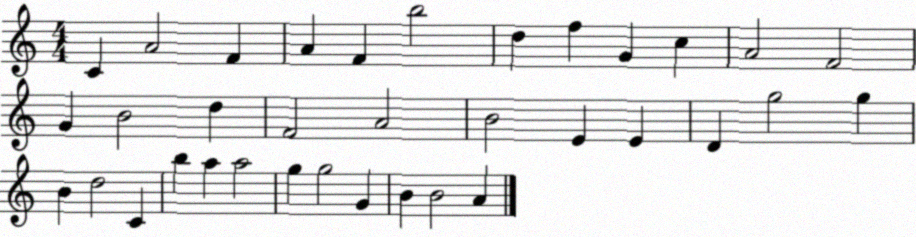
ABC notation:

X:1
T:
M:4/4
L:1/8
K:C
C2 A4 F2 | A2 F2 b4 | d2 f2 G2 c2 | A4 F4 |
G2 B4 d2 | F4 A4 | B4 E2 E2 | D2 g4 g2 |
B2 d4 C2 | b2 a2 a4 | g2 g4 G2 | B2 B4 A2 |]